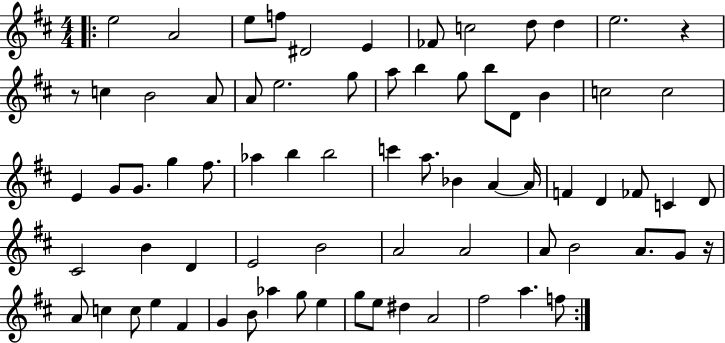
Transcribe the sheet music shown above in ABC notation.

X:1
T:
M:4/4
L:1/8
K:D
|: e4 A4 | e =f ^D4 E2 | _F =c4 d d2 | e6 z2 |
z =c2 B4 A | A e6 g | a b2 g b D B2 | =c4 =c4 |
E2 G G3/2 g2 f3/2 | _a2 b2 b4 | =c'2 a3/2 _B2 A2- A/2 | =F2 D2 _F =C2 D |
C4 B2 D2 | E4 B4 | A4 A4 | A B4 A3/2 G z/2 |
A =c2 =c e2 F2 | G2 B _a2 g e2 | g e ^d2 A4 | f4 a3 =f :|